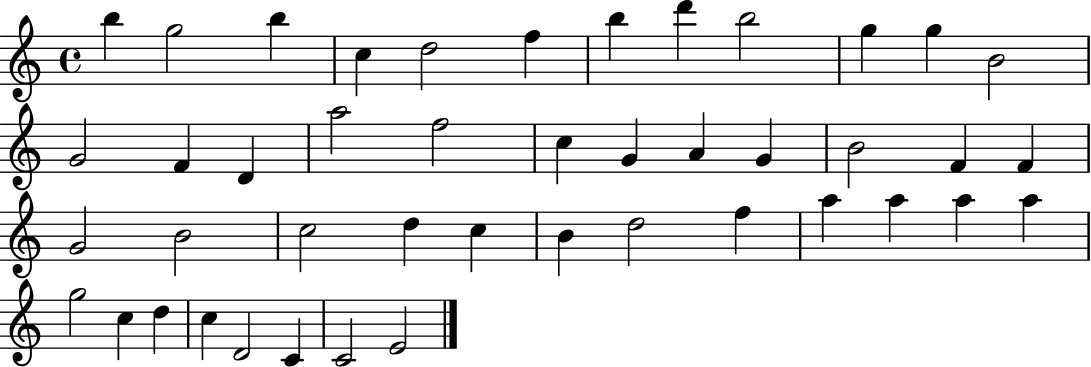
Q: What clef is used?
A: treble